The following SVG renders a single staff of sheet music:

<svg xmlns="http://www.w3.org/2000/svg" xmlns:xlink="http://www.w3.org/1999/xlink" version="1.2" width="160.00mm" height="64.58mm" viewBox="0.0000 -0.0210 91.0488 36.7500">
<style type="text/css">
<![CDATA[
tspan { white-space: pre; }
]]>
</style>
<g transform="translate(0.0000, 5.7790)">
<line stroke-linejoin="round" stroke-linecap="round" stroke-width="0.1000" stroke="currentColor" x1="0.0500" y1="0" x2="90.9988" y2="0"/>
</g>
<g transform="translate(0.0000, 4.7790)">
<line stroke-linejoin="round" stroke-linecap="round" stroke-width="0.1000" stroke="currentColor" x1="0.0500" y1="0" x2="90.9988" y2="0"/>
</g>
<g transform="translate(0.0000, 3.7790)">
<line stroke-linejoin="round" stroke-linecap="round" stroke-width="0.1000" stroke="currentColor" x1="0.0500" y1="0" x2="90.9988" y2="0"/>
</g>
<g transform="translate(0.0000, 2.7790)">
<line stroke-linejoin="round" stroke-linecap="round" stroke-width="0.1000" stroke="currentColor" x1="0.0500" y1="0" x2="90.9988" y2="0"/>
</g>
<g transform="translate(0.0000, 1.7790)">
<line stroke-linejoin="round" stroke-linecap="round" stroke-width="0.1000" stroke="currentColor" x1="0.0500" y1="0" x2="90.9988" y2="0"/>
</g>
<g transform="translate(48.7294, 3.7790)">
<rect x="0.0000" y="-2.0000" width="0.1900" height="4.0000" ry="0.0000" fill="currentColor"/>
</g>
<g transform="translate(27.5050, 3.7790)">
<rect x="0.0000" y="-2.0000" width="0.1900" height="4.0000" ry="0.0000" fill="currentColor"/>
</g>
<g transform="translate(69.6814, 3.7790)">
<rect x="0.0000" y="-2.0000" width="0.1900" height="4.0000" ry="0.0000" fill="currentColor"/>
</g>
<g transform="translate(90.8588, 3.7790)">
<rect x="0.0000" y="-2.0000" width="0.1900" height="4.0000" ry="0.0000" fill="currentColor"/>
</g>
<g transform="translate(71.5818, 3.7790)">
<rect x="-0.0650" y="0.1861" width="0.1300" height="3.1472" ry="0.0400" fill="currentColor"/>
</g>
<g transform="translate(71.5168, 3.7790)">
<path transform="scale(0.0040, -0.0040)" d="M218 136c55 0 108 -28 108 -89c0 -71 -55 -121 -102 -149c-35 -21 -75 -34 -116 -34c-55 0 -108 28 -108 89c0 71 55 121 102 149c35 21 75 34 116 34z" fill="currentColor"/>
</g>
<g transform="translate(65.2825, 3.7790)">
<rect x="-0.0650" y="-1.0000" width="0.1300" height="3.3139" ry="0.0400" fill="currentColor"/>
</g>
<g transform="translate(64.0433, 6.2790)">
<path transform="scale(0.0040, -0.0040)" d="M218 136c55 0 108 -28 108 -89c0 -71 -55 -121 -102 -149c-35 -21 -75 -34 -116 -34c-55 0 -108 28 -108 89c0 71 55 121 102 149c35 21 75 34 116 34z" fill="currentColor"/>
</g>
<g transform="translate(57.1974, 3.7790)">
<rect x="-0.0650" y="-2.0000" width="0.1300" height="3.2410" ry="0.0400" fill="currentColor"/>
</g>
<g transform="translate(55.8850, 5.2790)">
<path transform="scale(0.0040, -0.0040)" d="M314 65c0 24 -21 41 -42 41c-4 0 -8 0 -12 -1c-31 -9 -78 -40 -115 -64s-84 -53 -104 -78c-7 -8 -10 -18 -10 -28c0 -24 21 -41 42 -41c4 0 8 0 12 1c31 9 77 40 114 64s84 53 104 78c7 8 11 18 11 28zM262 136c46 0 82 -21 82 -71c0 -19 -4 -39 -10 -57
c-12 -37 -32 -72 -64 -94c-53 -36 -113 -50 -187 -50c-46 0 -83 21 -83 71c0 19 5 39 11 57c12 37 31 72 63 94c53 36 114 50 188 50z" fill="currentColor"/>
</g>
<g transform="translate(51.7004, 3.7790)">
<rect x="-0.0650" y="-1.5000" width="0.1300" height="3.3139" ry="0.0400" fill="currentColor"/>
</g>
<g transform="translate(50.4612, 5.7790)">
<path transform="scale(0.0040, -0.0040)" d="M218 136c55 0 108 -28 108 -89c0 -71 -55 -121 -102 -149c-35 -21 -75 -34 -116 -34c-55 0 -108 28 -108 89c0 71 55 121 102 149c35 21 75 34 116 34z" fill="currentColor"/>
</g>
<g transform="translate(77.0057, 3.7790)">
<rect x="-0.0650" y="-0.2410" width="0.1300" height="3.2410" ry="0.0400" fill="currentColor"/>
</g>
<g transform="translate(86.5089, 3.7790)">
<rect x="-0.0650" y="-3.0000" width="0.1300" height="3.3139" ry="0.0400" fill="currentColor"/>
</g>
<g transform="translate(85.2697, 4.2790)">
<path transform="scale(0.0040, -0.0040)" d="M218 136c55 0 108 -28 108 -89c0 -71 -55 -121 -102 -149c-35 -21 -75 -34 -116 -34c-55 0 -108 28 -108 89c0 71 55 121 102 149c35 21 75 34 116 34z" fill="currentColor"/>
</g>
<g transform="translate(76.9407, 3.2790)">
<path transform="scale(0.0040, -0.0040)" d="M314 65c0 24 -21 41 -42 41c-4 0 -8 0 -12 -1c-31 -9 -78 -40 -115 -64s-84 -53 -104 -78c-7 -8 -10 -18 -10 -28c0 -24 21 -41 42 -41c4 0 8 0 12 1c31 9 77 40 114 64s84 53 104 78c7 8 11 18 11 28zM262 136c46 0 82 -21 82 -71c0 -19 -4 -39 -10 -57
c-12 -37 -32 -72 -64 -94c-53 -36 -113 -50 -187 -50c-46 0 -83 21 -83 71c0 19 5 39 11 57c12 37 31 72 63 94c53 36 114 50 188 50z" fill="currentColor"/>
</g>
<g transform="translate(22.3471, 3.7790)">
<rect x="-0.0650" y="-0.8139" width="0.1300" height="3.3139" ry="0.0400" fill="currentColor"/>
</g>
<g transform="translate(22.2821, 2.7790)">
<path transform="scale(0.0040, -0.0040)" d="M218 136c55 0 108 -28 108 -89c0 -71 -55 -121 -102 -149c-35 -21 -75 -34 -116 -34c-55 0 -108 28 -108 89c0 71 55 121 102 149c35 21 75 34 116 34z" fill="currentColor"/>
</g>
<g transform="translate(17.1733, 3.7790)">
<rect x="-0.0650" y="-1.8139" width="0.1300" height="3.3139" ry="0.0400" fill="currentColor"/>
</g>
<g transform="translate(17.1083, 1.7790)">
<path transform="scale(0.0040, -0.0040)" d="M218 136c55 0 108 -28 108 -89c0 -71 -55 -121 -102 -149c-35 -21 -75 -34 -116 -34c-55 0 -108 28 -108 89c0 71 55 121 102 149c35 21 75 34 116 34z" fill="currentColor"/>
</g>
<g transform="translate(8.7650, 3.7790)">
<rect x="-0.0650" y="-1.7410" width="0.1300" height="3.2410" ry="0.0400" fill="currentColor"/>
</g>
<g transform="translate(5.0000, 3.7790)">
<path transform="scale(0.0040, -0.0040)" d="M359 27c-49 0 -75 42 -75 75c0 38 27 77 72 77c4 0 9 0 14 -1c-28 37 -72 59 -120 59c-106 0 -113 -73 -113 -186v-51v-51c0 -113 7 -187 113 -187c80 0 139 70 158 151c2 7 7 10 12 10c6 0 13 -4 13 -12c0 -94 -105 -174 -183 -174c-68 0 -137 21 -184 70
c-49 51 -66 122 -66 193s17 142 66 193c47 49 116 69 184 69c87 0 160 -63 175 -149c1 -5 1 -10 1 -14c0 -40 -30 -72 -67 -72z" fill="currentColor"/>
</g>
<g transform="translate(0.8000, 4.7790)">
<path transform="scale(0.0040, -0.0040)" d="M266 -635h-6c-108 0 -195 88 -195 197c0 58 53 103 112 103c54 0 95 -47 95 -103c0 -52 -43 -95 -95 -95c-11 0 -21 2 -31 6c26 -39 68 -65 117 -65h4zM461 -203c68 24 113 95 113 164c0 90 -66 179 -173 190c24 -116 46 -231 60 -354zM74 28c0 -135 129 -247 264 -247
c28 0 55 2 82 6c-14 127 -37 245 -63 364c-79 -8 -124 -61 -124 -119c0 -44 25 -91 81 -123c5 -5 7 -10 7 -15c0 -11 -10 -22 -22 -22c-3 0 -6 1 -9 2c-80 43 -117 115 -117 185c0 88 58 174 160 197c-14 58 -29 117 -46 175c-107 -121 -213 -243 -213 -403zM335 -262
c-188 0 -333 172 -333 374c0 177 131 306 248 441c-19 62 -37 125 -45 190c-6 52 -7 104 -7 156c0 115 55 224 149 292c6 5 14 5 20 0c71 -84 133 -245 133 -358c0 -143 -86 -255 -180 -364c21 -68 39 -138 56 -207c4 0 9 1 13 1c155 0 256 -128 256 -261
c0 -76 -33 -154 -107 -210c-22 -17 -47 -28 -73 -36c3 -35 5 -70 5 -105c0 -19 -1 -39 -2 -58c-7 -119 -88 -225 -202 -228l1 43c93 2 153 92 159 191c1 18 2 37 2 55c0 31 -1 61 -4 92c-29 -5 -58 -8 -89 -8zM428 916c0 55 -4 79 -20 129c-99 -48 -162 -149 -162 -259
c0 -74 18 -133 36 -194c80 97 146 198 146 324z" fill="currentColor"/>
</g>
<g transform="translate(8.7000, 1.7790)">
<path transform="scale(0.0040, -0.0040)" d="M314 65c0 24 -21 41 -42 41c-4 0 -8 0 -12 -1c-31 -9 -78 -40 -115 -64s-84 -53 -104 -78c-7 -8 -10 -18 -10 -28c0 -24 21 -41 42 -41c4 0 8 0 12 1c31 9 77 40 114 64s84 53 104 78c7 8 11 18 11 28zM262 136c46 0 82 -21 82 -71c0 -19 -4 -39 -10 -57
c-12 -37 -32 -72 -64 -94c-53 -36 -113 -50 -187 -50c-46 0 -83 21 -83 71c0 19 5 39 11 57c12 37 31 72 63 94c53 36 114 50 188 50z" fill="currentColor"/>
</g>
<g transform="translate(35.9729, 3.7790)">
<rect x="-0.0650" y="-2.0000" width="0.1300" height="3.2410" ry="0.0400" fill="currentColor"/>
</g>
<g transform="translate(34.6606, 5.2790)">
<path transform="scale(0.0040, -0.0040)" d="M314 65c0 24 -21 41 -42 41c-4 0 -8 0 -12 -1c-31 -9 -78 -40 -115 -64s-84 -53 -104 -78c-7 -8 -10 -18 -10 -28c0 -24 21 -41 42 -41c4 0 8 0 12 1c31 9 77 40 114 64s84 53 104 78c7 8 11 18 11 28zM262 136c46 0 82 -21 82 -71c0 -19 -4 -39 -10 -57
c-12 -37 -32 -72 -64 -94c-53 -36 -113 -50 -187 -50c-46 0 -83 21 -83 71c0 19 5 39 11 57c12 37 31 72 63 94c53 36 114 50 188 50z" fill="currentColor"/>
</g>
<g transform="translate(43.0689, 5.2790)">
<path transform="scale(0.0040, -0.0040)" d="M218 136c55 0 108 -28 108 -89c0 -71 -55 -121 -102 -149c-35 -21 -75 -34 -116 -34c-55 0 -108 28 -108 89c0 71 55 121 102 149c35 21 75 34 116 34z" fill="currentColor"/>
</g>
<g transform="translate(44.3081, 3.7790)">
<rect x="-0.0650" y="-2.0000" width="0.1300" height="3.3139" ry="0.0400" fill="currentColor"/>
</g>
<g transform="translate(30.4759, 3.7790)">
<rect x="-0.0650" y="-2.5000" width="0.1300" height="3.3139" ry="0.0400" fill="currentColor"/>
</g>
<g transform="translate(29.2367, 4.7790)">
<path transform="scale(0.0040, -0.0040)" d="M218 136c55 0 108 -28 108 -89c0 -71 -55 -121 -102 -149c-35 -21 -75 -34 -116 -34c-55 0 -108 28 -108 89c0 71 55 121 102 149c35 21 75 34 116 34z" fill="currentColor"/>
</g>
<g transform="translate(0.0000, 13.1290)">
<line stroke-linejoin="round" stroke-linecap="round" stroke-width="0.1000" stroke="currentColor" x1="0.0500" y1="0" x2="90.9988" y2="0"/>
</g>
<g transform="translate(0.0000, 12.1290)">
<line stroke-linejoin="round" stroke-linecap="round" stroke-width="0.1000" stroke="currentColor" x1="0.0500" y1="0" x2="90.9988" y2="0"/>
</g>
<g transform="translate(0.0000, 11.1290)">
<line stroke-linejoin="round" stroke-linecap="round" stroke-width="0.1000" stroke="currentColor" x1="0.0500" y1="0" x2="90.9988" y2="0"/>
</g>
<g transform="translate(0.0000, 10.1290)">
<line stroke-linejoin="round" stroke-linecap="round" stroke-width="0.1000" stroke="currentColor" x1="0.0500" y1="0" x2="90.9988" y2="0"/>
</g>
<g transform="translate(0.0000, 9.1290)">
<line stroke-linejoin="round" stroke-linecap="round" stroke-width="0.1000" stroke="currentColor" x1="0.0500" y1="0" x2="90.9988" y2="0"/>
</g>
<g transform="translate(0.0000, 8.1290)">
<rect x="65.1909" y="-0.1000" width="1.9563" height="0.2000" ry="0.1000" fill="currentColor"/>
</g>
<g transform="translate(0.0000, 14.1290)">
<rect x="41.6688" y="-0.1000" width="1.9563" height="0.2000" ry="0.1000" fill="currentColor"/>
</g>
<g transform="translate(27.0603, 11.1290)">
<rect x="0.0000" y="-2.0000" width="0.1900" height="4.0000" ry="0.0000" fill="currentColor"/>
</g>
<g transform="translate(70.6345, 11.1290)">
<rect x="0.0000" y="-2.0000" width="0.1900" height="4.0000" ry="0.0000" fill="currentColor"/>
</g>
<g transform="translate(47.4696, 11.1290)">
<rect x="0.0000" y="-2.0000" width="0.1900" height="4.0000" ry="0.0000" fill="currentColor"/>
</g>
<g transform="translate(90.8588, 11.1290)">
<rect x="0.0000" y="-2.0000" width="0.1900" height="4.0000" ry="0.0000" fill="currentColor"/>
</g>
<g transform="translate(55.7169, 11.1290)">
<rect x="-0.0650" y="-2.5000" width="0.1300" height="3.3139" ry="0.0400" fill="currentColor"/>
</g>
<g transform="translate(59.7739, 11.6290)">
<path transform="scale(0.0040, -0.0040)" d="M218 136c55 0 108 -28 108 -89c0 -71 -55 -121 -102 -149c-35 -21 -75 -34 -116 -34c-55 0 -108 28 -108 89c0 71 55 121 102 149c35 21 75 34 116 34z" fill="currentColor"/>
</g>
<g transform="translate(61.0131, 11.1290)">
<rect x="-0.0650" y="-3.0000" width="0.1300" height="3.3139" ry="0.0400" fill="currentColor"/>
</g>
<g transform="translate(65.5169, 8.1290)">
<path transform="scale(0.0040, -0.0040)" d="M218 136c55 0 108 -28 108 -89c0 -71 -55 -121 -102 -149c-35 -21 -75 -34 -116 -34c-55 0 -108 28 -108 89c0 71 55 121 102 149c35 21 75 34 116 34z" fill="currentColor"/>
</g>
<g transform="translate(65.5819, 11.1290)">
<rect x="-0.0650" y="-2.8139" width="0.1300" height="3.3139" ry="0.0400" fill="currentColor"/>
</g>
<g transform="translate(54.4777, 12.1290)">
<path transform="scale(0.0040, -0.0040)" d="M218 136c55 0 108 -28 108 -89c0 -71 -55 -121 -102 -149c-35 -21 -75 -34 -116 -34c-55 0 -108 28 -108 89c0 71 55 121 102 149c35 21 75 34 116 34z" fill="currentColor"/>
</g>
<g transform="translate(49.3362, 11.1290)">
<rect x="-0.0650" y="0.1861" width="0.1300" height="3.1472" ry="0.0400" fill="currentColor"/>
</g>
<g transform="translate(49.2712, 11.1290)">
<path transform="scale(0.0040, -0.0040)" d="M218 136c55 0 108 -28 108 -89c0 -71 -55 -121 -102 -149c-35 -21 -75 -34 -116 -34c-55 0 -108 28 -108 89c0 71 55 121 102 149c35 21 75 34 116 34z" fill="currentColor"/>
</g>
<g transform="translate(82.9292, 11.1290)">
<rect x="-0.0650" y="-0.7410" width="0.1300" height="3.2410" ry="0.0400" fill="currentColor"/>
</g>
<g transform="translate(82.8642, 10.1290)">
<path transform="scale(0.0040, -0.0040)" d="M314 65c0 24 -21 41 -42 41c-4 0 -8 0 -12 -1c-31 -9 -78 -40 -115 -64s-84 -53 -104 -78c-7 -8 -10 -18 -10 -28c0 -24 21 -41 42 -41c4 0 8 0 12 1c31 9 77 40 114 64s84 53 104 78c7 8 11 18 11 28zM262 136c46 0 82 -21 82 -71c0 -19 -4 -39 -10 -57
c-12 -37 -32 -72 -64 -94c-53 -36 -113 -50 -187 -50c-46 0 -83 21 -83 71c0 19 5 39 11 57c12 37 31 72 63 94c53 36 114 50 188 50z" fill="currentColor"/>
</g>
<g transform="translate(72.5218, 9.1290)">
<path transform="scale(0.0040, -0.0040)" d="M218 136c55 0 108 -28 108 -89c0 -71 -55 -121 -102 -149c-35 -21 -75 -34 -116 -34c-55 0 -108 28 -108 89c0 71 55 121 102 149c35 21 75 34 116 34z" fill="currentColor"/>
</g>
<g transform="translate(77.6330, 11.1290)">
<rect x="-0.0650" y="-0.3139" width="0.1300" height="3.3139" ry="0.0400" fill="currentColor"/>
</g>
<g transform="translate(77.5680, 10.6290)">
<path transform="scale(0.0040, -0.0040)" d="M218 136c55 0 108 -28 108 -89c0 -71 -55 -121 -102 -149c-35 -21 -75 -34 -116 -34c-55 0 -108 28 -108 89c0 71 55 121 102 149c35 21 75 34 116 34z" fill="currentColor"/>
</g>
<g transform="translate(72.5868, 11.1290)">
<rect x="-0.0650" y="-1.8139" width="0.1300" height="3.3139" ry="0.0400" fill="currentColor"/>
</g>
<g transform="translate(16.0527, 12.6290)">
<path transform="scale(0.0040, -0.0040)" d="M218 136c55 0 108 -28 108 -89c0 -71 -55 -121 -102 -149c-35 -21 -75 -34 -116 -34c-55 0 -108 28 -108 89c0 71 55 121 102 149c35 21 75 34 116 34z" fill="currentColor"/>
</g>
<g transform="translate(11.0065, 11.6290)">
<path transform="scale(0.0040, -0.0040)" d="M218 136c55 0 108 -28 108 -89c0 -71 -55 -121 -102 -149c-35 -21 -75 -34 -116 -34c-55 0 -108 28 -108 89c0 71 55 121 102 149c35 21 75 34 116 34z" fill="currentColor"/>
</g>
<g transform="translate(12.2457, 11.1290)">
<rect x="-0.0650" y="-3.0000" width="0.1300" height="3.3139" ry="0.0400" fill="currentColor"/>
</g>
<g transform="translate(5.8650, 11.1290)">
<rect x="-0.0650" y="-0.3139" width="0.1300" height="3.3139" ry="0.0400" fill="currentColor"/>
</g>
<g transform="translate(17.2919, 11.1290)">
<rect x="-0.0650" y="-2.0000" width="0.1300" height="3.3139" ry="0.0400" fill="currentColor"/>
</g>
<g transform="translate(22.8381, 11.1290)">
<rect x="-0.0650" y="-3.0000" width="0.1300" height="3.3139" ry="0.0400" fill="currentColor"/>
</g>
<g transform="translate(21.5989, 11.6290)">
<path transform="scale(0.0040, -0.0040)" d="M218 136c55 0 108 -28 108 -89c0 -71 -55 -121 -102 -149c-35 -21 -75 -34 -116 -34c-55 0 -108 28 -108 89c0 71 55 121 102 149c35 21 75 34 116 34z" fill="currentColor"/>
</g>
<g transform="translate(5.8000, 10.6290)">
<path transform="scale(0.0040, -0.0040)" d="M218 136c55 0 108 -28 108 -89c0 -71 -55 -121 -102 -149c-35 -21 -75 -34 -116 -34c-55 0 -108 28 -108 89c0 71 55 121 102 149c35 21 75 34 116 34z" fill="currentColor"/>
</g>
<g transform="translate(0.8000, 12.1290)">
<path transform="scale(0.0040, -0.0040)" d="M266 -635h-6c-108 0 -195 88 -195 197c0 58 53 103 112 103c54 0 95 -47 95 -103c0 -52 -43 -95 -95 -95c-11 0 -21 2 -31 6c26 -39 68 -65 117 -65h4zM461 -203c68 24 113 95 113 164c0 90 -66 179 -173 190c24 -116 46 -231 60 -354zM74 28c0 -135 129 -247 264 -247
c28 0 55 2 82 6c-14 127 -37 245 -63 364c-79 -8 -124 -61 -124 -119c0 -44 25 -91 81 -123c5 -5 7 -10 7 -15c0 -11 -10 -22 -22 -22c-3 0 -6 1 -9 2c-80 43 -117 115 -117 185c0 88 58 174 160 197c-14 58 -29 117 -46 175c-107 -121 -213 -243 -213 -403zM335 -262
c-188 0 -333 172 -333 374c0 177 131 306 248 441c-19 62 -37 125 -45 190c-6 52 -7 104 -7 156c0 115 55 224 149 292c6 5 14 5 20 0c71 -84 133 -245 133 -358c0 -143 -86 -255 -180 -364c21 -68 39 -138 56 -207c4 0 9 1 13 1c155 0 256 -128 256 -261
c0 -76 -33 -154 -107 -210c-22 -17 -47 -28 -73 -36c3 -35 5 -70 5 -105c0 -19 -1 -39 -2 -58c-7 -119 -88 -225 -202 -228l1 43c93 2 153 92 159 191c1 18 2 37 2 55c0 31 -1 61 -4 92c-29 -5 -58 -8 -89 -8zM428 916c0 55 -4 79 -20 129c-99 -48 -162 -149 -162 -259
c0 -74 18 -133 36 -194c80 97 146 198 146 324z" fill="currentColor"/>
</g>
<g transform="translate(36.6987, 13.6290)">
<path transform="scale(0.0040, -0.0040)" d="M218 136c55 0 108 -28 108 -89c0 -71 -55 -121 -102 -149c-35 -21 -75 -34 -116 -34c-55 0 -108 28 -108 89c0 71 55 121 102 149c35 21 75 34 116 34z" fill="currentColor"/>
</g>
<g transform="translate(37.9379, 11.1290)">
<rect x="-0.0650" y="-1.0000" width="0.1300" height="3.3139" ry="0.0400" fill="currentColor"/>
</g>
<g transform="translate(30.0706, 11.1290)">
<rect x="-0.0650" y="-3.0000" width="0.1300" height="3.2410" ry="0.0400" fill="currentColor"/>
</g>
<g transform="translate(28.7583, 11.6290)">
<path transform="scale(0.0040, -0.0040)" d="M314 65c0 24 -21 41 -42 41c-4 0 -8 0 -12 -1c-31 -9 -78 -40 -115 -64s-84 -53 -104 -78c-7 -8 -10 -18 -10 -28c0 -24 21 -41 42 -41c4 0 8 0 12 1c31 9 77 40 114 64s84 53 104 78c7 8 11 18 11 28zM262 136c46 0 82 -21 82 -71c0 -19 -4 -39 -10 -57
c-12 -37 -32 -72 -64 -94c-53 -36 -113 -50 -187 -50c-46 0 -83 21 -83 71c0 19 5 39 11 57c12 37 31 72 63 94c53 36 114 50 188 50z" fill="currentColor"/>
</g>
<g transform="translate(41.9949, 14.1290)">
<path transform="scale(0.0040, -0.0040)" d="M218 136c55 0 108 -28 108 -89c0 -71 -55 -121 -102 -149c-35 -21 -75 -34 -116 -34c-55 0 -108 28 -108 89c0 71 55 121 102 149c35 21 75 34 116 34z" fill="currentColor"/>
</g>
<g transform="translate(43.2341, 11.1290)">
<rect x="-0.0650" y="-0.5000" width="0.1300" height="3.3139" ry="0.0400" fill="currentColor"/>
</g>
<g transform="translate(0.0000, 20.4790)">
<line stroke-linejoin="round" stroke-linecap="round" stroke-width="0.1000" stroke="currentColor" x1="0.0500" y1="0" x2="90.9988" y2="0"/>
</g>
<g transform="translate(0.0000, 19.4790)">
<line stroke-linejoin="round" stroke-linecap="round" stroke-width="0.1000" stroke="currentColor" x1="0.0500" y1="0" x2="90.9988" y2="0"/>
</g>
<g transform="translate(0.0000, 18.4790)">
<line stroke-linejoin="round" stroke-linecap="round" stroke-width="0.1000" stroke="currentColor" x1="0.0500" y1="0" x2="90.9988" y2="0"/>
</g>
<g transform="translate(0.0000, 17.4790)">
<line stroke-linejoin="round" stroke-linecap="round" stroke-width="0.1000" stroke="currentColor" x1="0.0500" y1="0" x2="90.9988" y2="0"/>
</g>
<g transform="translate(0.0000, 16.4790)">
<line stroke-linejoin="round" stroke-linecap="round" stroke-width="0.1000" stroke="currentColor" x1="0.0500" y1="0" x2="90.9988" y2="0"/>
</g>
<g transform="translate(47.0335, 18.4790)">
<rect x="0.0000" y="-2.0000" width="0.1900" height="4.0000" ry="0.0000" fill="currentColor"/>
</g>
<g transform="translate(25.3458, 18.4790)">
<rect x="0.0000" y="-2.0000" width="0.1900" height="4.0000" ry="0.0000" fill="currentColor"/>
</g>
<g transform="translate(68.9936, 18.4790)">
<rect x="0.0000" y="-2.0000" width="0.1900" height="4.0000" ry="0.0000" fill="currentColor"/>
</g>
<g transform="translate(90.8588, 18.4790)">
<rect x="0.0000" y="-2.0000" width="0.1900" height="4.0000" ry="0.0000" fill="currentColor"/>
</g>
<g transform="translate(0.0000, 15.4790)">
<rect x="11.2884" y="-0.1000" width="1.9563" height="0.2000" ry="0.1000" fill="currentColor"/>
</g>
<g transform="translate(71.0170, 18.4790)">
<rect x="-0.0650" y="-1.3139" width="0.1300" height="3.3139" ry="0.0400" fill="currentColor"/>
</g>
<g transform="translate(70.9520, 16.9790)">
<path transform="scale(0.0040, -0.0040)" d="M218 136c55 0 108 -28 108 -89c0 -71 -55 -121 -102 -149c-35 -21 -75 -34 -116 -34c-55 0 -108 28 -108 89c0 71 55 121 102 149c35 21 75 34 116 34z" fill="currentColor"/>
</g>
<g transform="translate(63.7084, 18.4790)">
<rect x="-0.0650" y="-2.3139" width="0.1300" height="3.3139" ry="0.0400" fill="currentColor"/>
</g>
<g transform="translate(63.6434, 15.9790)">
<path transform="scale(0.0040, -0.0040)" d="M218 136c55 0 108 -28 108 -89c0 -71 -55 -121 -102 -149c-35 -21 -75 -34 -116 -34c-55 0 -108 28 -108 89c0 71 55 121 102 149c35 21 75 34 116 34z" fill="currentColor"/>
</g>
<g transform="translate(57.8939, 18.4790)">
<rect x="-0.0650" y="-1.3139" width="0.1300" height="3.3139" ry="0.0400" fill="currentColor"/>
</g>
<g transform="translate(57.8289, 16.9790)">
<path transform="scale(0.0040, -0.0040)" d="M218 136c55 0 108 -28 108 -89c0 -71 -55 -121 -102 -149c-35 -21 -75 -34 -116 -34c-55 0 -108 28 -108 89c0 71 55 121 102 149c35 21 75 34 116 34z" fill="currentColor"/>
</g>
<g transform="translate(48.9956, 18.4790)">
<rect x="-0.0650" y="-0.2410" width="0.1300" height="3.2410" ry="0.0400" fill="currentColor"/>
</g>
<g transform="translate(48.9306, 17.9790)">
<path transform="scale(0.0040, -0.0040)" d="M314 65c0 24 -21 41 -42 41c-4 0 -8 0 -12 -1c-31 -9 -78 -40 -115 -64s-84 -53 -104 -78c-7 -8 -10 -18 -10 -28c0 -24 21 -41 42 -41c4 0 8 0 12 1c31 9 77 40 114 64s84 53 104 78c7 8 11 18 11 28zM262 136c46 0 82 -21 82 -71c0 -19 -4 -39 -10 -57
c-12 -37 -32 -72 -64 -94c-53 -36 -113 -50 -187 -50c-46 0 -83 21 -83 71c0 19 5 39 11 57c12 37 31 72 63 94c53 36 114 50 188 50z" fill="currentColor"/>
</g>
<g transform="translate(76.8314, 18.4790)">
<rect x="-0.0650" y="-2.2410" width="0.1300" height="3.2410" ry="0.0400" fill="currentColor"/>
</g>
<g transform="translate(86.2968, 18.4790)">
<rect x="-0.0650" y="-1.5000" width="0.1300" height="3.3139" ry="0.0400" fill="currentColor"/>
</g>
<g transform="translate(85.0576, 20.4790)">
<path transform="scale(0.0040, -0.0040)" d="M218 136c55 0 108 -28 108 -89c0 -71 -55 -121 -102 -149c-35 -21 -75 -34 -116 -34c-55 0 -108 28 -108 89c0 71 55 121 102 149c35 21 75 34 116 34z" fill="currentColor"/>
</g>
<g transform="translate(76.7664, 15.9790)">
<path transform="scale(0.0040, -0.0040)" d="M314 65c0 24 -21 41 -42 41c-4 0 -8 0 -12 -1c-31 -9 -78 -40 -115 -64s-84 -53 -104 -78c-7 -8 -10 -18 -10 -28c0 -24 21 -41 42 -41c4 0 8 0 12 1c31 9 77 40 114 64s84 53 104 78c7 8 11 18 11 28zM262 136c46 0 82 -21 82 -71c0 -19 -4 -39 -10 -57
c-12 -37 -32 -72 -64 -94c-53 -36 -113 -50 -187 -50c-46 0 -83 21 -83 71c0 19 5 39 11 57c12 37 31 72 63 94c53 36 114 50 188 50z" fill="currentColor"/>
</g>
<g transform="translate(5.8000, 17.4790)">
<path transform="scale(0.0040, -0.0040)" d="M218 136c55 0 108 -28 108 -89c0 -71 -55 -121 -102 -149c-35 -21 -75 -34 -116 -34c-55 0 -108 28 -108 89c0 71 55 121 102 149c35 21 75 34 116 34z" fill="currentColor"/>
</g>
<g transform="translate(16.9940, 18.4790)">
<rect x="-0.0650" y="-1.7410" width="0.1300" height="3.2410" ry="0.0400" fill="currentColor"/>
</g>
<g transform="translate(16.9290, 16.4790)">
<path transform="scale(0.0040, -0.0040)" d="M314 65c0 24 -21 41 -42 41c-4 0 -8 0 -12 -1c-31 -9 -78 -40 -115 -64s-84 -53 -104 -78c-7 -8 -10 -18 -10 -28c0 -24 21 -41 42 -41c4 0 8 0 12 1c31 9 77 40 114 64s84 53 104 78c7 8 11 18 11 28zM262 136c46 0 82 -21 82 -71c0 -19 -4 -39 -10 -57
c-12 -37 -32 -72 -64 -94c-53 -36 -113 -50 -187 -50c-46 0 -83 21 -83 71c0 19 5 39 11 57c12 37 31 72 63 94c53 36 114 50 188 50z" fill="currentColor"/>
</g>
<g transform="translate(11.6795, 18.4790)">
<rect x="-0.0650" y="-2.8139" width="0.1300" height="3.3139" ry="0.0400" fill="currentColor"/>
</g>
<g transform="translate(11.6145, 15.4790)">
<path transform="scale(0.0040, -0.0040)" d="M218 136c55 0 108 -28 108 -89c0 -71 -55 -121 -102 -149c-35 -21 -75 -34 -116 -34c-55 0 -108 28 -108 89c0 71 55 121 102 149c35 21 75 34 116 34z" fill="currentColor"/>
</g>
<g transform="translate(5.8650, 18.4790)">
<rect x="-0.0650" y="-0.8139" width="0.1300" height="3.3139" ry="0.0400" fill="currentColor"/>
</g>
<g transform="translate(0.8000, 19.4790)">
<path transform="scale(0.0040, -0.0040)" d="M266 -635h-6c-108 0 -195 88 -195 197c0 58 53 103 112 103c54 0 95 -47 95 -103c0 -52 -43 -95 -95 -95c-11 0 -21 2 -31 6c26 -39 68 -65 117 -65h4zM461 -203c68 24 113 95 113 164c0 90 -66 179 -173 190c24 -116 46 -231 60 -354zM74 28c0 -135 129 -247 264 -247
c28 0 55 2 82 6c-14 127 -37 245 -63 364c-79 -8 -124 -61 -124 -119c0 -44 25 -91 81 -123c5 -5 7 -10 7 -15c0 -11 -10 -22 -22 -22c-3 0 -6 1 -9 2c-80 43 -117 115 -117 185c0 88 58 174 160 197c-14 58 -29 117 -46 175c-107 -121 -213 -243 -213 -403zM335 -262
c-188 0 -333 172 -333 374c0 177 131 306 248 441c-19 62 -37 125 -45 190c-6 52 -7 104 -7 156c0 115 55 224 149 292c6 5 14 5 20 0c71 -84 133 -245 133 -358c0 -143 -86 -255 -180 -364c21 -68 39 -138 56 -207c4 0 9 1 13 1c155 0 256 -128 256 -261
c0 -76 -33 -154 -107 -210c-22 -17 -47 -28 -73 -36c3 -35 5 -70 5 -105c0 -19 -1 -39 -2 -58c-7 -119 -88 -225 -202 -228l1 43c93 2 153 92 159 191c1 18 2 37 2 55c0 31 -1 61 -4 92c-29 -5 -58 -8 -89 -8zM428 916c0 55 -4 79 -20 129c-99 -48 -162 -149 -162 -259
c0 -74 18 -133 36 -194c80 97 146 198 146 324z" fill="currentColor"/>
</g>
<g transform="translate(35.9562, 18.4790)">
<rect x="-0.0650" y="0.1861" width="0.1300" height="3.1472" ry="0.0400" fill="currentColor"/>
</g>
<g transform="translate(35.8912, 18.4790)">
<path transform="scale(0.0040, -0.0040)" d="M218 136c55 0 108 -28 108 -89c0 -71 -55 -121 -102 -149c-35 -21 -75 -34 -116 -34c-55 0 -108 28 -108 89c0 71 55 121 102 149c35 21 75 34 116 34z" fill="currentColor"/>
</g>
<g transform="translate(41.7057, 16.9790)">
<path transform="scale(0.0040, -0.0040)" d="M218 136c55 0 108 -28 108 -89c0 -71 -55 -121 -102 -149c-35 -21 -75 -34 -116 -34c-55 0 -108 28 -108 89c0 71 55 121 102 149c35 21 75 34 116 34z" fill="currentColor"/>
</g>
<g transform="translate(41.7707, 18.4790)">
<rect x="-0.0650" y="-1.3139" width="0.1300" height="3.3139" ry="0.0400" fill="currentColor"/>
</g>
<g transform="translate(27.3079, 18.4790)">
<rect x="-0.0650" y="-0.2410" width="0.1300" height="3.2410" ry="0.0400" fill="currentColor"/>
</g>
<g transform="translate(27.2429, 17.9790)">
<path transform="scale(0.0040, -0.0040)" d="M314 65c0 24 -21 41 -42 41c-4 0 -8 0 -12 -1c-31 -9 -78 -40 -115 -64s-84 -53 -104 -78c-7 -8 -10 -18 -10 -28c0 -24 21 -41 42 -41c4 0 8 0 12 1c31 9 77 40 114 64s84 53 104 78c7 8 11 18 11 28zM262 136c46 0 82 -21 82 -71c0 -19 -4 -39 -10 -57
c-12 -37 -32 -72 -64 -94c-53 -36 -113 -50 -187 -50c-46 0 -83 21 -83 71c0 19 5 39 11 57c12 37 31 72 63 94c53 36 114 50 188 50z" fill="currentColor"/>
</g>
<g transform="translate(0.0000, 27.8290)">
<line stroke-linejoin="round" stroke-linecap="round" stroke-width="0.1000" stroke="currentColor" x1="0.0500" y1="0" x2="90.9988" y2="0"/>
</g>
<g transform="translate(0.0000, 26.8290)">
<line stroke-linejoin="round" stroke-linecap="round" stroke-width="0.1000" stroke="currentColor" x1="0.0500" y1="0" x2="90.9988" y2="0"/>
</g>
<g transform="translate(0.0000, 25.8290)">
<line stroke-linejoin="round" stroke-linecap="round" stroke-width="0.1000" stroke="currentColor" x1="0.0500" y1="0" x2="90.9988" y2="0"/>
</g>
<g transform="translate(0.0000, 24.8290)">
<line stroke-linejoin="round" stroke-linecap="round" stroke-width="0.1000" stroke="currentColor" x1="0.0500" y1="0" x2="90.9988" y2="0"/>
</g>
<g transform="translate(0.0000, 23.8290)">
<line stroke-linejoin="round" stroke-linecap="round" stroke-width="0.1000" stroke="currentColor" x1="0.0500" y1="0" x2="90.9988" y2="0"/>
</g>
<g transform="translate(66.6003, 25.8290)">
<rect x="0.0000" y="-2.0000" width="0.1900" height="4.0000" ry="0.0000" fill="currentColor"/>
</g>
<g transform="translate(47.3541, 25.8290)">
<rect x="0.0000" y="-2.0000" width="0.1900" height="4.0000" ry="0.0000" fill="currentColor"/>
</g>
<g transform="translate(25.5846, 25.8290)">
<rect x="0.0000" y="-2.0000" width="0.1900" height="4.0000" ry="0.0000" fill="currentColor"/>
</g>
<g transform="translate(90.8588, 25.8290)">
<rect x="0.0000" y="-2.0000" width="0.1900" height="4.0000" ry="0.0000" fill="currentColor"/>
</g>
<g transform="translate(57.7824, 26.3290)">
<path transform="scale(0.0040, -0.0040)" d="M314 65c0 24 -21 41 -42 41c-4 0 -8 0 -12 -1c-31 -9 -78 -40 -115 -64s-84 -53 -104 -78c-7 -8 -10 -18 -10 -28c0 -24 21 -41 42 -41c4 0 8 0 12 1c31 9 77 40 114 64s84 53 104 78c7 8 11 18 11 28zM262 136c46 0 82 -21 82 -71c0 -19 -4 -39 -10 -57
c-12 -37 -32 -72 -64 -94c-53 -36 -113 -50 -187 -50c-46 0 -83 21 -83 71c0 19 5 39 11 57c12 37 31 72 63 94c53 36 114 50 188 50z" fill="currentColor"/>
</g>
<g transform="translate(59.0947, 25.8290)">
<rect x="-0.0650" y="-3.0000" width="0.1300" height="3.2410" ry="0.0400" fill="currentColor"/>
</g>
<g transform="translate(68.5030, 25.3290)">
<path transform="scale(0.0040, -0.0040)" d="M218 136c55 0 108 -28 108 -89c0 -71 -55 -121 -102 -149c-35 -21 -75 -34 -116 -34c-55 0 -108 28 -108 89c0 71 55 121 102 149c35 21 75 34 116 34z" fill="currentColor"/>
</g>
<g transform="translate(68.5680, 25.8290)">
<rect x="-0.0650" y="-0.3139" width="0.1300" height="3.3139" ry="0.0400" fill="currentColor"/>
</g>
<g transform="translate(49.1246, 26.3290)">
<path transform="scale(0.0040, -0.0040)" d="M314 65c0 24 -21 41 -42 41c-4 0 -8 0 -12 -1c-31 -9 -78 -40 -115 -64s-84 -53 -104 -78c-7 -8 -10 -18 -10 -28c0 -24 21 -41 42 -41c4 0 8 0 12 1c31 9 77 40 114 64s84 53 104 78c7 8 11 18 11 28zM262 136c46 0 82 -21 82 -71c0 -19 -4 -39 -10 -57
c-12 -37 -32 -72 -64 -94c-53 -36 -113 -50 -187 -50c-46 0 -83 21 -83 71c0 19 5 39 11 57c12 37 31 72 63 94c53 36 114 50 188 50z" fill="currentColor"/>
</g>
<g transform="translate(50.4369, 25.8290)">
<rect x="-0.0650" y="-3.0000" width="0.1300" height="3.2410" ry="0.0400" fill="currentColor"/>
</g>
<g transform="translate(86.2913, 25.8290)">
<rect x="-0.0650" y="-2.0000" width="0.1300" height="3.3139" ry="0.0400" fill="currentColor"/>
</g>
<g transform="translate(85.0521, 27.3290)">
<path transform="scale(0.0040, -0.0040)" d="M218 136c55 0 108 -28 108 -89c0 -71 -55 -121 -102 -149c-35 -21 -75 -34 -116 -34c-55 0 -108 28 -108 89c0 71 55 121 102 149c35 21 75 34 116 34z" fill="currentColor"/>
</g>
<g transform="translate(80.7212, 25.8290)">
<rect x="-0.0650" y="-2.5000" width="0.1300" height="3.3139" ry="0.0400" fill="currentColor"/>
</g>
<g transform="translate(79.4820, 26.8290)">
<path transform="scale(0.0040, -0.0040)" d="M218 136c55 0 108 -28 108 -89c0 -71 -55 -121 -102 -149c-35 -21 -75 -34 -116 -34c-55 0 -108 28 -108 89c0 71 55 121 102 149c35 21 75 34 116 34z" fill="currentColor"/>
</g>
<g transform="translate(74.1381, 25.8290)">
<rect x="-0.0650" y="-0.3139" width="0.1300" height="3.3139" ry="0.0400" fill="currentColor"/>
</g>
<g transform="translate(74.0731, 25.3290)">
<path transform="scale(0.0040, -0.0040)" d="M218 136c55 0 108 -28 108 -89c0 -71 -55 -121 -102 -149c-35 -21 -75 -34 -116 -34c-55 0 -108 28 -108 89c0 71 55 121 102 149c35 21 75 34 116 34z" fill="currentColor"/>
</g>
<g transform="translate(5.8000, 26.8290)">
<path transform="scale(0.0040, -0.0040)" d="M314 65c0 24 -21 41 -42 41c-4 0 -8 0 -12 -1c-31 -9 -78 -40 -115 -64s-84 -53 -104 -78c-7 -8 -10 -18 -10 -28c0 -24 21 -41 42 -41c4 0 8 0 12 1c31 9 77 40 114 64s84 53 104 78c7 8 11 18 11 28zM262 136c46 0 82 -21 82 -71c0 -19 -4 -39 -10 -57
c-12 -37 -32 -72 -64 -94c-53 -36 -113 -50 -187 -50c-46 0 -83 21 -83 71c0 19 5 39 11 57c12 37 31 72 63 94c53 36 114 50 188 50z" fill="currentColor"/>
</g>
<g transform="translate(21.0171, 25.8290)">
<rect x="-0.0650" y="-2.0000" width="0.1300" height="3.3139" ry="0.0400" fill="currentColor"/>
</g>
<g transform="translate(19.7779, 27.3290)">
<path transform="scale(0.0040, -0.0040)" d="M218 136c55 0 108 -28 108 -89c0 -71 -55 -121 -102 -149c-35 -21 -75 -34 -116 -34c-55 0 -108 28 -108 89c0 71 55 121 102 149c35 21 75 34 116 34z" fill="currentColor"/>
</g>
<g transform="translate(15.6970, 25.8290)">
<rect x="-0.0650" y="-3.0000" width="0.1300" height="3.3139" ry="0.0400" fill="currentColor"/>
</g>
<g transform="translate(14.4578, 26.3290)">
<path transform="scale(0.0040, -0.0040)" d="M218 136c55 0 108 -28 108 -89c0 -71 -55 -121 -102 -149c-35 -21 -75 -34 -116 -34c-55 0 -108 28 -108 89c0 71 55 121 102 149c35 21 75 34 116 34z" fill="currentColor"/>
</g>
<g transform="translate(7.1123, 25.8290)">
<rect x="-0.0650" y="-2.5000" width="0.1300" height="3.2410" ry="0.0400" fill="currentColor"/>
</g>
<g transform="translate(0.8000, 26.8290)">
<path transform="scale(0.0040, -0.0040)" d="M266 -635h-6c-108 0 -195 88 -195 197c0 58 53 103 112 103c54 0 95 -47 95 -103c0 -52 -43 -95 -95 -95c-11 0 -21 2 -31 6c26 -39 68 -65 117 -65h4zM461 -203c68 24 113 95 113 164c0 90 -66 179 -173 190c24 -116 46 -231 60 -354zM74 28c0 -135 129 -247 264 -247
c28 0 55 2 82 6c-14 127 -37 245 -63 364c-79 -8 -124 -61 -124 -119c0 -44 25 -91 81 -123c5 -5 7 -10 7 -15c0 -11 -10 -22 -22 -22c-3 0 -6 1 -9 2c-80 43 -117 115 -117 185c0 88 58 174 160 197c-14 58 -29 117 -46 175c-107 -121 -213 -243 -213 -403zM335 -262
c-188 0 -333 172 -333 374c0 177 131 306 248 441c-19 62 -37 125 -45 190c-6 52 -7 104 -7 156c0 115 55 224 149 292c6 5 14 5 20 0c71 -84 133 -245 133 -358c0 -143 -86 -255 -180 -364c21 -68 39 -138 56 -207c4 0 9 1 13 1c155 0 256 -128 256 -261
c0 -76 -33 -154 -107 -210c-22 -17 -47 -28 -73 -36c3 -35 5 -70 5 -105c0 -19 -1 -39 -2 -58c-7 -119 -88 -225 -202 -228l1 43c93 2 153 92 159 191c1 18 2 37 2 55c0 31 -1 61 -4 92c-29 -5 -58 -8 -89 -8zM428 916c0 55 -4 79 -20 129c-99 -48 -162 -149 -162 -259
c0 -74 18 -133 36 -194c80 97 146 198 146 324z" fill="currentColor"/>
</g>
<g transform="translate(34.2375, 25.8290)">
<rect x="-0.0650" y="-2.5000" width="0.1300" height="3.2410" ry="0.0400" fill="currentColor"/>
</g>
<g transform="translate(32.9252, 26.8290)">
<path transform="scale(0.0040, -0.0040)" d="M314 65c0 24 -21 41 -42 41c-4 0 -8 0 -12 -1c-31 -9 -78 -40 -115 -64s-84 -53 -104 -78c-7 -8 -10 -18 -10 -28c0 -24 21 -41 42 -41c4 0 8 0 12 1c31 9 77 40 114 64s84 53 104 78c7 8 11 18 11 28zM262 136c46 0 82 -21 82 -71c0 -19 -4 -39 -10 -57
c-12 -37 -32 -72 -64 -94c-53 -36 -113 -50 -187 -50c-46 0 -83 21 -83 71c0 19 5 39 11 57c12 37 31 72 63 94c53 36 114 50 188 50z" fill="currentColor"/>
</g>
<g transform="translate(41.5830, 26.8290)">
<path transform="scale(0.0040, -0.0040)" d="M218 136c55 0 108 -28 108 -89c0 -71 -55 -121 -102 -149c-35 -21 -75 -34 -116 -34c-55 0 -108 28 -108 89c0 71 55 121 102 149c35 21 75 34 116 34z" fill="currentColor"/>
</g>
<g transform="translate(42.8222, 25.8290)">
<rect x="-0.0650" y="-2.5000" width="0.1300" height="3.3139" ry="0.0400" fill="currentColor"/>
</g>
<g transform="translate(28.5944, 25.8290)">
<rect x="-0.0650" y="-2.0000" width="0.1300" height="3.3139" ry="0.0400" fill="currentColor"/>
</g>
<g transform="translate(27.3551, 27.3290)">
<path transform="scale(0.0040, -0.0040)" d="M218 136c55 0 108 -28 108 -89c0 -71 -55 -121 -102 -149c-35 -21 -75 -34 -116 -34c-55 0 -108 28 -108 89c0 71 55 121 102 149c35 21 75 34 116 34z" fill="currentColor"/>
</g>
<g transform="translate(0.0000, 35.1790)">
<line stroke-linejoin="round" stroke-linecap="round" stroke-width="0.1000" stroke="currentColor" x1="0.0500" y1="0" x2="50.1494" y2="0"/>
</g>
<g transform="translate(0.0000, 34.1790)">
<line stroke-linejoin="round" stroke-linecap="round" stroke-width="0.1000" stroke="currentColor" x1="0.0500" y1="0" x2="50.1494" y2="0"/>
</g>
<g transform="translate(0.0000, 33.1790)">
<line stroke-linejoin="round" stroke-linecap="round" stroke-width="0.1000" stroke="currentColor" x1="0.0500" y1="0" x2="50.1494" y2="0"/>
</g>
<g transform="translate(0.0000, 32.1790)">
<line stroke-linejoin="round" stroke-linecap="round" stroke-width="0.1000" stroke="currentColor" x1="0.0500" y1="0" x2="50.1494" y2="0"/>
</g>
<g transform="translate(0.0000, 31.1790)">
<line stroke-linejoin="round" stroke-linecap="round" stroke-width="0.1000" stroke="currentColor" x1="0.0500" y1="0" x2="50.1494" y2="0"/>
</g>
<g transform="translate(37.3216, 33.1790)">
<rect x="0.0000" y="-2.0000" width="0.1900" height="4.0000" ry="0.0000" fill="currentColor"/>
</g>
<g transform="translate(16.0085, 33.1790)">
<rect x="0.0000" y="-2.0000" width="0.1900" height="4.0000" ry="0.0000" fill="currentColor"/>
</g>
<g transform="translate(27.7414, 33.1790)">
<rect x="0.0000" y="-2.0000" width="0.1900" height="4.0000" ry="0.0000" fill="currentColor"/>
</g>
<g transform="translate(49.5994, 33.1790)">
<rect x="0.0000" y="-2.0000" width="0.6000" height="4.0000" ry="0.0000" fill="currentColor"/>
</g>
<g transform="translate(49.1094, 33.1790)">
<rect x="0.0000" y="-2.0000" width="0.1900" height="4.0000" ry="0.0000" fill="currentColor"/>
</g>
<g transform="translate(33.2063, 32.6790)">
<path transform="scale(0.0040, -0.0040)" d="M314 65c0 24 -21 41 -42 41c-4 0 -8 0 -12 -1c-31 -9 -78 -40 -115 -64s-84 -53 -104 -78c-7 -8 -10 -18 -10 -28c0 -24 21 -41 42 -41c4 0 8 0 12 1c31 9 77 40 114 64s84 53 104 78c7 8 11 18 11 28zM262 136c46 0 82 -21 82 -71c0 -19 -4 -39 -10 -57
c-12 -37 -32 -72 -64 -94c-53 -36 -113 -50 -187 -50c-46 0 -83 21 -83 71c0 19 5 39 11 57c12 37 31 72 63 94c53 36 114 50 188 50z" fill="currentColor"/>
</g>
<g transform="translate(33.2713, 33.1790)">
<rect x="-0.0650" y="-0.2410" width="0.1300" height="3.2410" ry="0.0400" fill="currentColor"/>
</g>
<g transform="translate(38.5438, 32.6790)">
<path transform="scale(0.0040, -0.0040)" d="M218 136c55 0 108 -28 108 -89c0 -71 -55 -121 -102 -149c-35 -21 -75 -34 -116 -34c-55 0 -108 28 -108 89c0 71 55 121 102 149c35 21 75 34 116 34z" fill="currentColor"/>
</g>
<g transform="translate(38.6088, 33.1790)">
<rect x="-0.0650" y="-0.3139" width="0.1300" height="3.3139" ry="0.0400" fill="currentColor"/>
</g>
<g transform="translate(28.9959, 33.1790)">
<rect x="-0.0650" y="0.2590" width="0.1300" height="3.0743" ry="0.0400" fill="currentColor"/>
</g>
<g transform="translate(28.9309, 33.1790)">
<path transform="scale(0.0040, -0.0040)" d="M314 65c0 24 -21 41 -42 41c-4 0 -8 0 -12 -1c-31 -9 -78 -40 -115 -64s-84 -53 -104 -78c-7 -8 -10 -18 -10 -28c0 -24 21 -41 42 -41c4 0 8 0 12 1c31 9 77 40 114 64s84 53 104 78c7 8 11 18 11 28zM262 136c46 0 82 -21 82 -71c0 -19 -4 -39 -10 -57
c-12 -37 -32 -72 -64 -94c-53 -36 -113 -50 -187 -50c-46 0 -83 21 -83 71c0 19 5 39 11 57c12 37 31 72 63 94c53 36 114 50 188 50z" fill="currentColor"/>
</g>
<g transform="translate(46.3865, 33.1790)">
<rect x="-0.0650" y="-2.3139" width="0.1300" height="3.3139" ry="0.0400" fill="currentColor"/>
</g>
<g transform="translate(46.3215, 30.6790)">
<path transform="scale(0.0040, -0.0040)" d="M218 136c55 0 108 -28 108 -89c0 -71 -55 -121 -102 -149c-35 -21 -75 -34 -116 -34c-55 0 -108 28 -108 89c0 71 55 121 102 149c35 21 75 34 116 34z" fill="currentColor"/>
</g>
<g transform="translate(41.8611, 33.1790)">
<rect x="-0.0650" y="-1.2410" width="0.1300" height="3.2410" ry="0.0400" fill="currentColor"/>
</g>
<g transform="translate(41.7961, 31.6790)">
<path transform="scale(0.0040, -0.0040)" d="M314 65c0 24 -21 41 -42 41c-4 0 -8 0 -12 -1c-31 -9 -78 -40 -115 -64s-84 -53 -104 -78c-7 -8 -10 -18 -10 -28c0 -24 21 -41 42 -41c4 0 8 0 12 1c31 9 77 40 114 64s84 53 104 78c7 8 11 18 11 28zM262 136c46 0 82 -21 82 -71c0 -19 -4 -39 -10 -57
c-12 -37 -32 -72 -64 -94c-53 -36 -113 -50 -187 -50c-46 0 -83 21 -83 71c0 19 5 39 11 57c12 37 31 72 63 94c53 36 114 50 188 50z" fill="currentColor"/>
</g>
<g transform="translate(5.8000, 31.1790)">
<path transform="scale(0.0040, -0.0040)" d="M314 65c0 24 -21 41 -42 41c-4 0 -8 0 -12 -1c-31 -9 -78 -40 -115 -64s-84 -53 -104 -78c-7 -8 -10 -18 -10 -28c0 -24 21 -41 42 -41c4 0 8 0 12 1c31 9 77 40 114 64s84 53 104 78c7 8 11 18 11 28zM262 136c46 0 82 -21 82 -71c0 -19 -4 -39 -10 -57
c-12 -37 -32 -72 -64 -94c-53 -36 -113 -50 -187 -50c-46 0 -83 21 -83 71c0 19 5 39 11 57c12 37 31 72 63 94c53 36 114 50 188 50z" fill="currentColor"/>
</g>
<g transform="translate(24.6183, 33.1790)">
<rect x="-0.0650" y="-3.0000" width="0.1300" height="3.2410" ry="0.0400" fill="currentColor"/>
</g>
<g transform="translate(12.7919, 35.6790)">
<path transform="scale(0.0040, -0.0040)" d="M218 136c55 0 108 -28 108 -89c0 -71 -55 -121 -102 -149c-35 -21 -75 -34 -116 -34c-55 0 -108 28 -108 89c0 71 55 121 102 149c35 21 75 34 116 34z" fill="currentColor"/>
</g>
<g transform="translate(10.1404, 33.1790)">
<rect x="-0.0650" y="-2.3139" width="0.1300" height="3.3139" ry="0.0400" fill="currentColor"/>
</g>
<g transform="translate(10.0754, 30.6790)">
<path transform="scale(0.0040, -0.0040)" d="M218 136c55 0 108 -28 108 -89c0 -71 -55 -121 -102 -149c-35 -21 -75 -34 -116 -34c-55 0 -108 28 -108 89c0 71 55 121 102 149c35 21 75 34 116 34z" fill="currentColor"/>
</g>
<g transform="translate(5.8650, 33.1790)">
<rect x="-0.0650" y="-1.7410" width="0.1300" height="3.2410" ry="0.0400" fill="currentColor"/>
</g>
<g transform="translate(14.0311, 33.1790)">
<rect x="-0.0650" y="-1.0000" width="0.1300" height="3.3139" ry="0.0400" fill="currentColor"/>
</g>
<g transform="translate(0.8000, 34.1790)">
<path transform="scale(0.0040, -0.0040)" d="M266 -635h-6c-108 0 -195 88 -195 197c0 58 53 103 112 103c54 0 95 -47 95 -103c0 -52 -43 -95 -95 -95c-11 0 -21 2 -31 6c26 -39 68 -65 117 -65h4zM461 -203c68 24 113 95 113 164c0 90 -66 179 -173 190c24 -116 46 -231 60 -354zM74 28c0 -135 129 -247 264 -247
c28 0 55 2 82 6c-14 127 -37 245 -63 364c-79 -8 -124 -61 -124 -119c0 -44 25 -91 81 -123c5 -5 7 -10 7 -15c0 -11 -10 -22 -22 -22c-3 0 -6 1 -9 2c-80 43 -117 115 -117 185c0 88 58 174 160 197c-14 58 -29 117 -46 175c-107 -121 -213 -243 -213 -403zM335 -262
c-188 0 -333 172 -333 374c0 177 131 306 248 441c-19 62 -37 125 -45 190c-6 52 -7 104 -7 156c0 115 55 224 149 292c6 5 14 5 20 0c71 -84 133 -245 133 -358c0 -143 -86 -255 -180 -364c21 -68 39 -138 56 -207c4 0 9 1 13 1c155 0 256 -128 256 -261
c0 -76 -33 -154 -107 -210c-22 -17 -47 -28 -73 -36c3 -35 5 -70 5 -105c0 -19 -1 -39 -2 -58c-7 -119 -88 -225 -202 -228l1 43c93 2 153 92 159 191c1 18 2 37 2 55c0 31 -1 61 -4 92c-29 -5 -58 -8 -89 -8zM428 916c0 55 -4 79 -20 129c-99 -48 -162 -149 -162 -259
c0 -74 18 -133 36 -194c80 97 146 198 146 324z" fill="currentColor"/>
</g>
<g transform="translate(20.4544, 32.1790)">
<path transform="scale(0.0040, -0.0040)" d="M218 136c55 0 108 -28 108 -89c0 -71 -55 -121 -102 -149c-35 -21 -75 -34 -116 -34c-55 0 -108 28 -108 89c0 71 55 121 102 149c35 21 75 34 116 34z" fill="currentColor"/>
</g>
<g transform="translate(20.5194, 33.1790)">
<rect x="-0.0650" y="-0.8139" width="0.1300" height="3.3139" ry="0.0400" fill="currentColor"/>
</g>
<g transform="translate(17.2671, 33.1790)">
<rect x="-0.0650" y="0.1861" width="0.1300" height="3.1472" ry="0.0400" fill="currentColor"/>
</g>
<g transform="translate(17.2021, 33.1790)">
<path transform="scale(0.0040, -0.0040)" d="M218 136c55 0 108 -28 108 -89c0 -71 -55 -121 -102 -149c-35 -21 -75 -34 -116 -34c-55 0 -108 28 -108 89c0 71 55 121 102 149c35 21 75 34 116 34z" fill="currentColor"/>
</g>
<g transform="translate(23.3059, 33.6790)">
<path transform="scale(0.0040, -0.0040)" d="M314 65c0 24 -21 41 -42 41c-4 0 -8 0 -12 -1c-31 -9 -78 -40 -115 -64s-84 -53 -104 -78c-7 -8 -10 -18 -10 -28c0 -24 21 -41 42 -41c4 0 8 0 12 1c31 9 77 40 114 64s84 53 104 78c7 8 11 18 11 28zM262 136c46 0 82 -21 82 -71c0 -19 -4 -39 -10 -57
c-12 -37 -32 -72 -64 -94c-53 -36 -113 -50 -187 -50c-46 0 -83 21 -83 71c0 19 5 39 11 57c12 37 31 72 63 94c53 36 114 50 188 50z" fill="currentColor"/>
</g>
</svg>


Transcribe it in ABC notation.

X:1
T:
M:C
L:1/8
K:C
f4 f2 d2 | G2 F4 F2 | E2 F4 D2 | B2 c4 A2 |
c2 A2 F2 A2 | A4 D2 C2 | B2 G2 A2 a2 | f2 c2 d4 |
d2 a2 f4 | c4 B2 e2 | c4 e2 g2 | e2 g4 E2 |
G4 A2 F2 | F2 G4 G2 | A4 A4 | c2 c2 G2 F2 |
f4 g2 D2 | B2 d2 A4 | B4 c4 | c2 e4 g2 |]